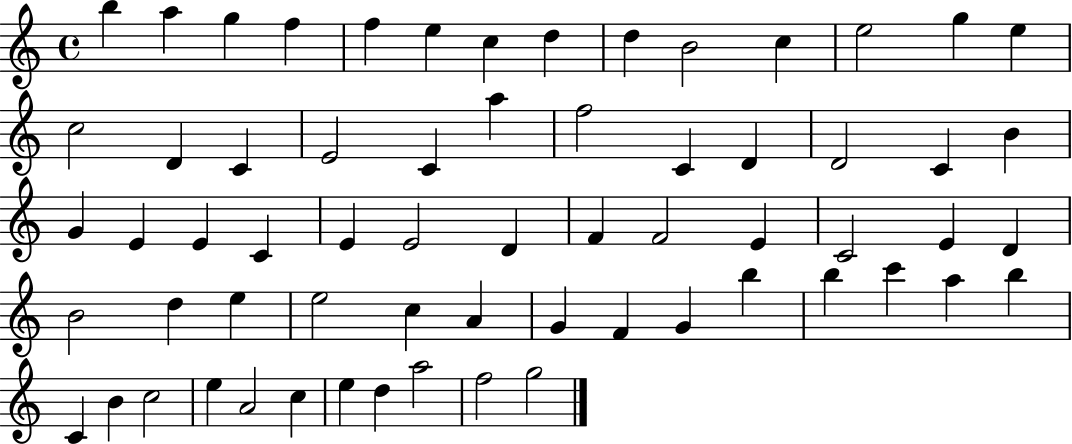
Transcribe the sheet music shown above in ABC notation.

X:1
T:
M:C
L:1/8
K:C
b2 a2 g2 f2 | f2 e2 c2 d2 | d2 B4 c2 | e4 g2 e2 |
c4 D2 C2 | E4 C2 a2 | f4 C2 D2 | D4 C2 B2 |
G2 E2 E2 C2 | E2 E4 D2 | F2 F4 E2 | C4 E2 D2 |
B4 d2 e2 | e4 c2 A2 | G2 F2 G2 b2 | b2 c'2 a2 b2 |
C2 B2 c4 | e2 A4 c2 | e2 d2 a4 | f4 g4 |]